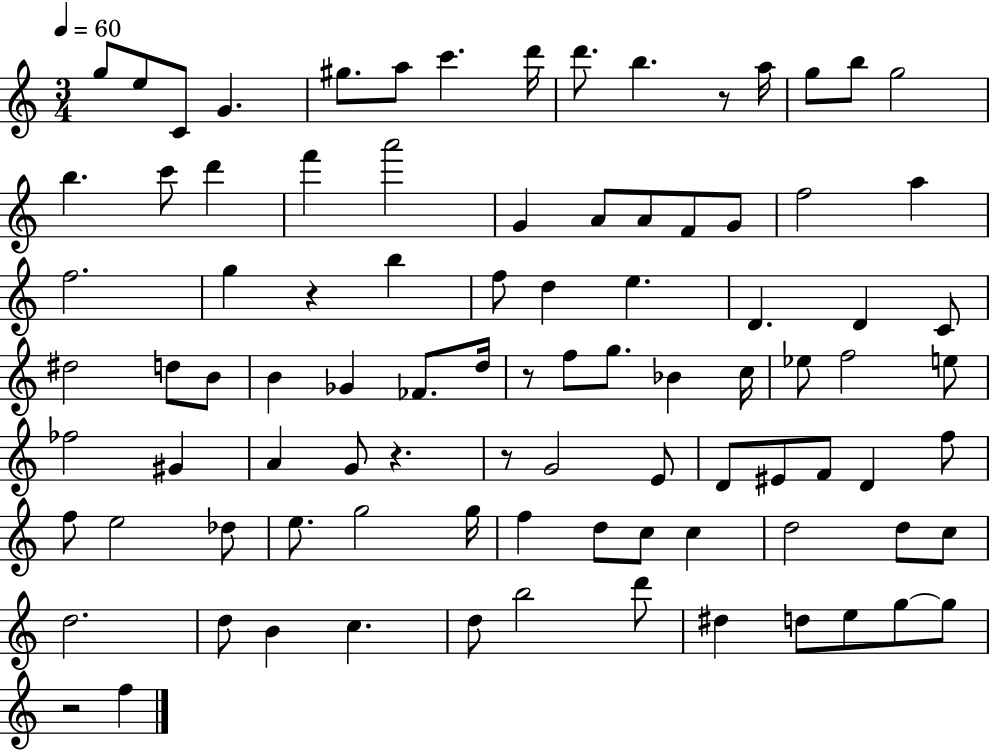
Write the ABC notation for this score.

X:1
T:
M:3/4
L:1/8
Q:1/4=60
K:C
g e C G3 | ^g3/2 a c'3 d'/2 | d'3/2 b3 z a/2 | g b g4 |
b3 c' d'2 | f'2 a'4 | G2 A A F G | f4 a2 |
f6 | g2 z2 b2 | f d2 e3 | D3 D2 C |
^d4 =d B | B2 _G2 _F3/2 d/2 | z f g3/2 _B2 c/2 | _e f4 =e |
_f4 ^G2 | A2 G z3 | z G4 E | D ^E F D2 f |
f e4 _d | e3/2 g4 g/2 | f2 d c c2 | d4 d c |
d6 | d B2 c3 | d b4 d' | ^d2 =d e g- g |
z4 f2 |]